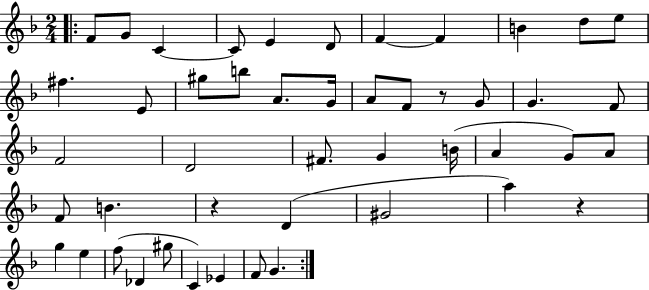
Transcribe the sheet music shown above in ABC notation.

X:1
T:
M:2/4
L:1/8
K:F
|: F G C2- | C E2 D | F2- F2 | =B2 d e |
^f3 E | ^g =b A3/2 =G/2 | A F z G | G3 F |
F4 | D4 | ^F3/2 G2 (=B/2 | A2 G) A |
F =B3 | z2 (D2 | ^G4 | a2) z2 |
g2 e2 | (f _D2 ^g | C2) _E2 | F G3 :|